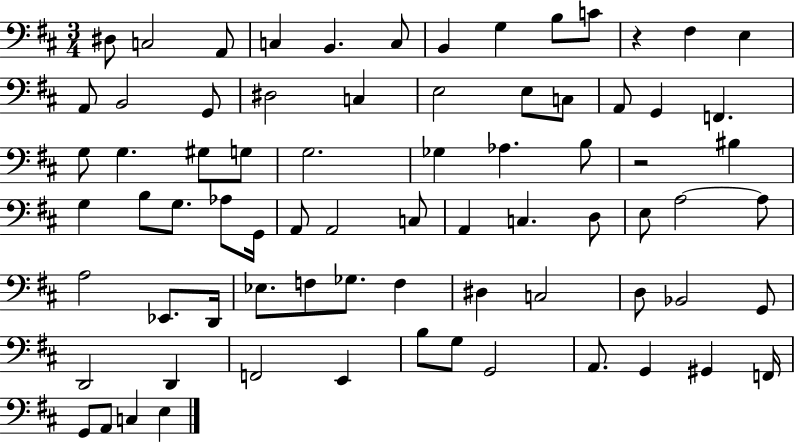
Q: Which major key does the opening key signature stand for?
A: D major